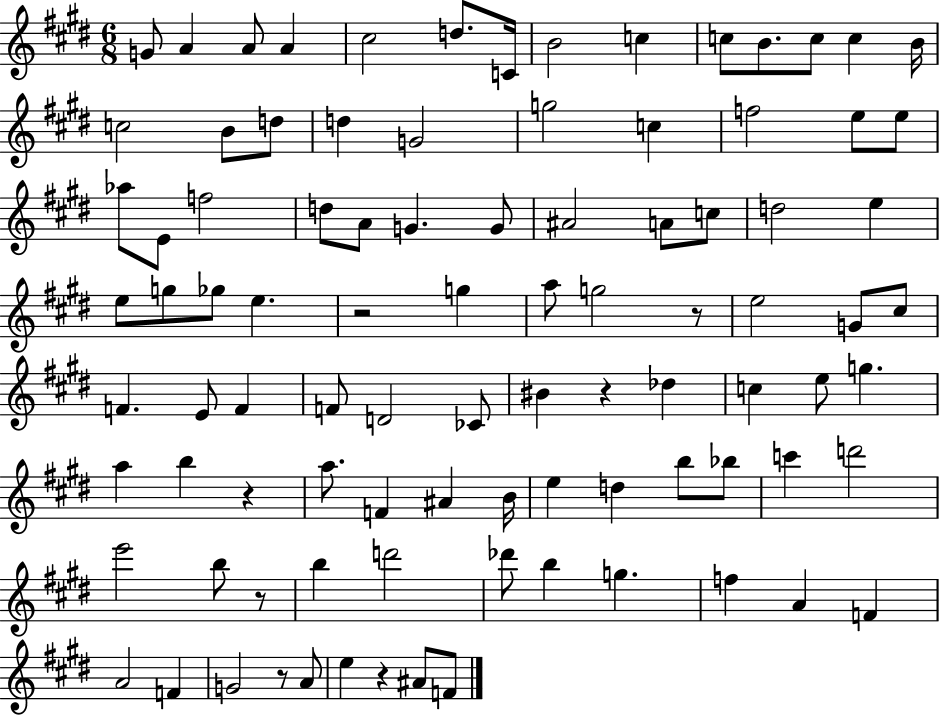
G4/e A4/q A4/e A4/q C#5/h D5/e. C4/s B4/h C5/q C5/e B4/e. C5/e C5/q B4/s C5/h B4/e D5/e D5/q G4/h G5/h C5/q F5/h E5/e E5/e Ab5/e E4/e F5/h D5/e A4/e G4/q. G4/e A#4/h A4/e C5/e D5/h E5/q E5/e G5/e Gb5/e E5/q. R/h G5/q A5/e G5/h R/e E5/h G4/e C#5/e F4/q. E4/e F4/q F4/e D4/h Cb4/e B#4/q R/q Db5/q C5/q E5/e G5/q. A5/q B5/q R/q A5/e. F4/q A#4/q B4/s E5/q D5/q B5/e Bb5/e C6/q D6/h E6/h B5/e R/e B5/q D6/h Db6/e B5/q G5/q. F5/q A4/q F4/q A4/h F4/q G4/h R/e A4/e E5/q R/q A#4/e F4/e